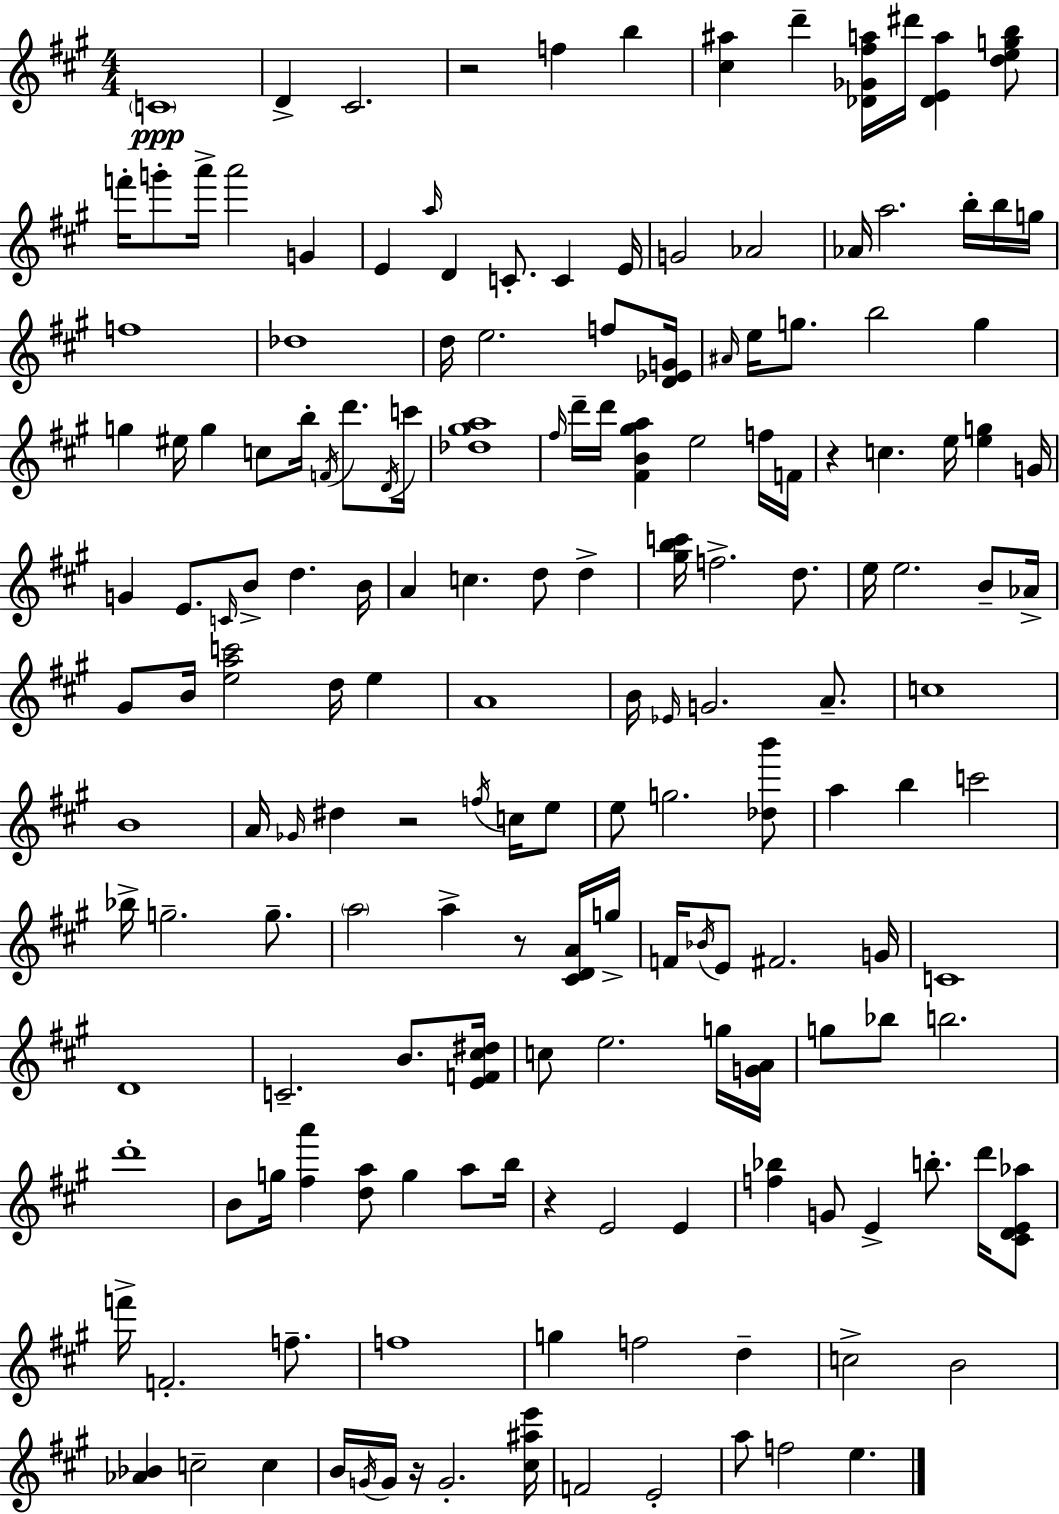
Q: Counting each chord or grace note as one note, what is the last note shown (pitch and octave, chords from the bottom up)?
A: E5